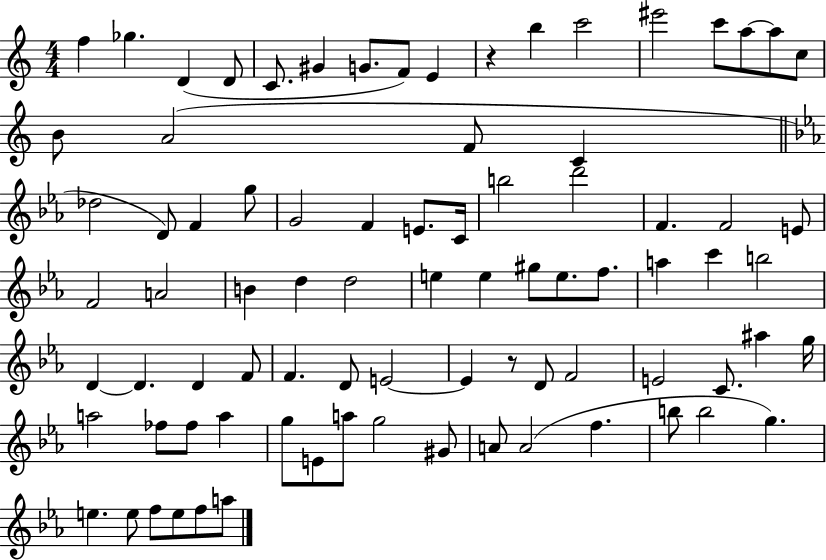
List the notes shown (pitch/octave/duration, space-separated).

F5/q Gb5/q. D4/q D4/e C4/e. G#4/q G4/e. F4/e E4/q R/q B5/q C6/h E#6/h C6/e A5/e A5/e C5/e B4/e A4/h F4/e C4/q Db5/h D4/e F4/q G5/e G4/h F4/q E4/e. C4/s B5/h D6/h F4/q. F4/h E4/e F4/h A4/h B4/q D5/q D5/h E5/q E5/q G#5/e E5/e. F5/e. A5/q C6/q B5/h D4/q D4/q. D4/q F4/e F4/q. D4/e E4/h E4/q R/e D4/e F4/h E4/h C4/e. A#5/q G5/s A5/h Fb5/e Fb5/e A5/q G5/e E4/e A5/e G5/h G#4/e A4/e A4/h F5/q. B5/e B5/h G5/q. E5/q. E5/e F5/e E5/e F5/e A5/e